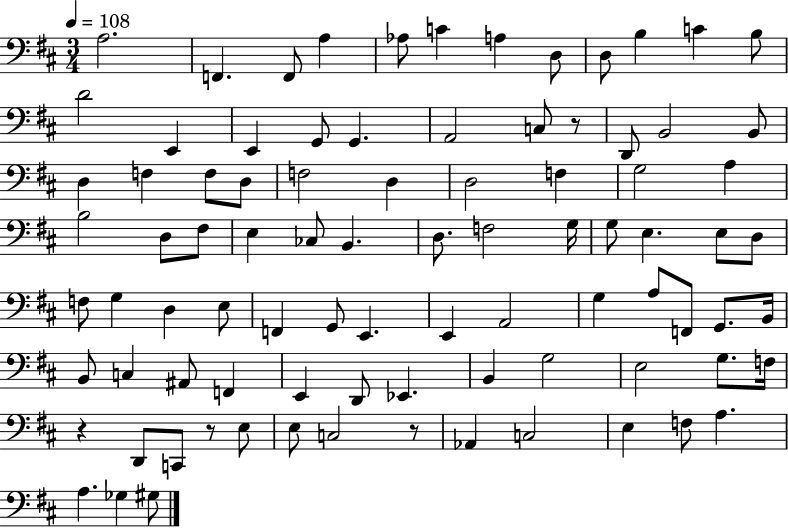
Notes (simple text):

A3/h. F2/q. F2/e A3/q Ab3/e C4/q A3/q D3/e D3/e B3/q C4/q B3/e D4/h E2/q E2/q G2/e G2/q. A2/h C3/e R/e D2/e B2/h B2/e D3/q F3/q F3/e D3/e F3/h D3/q D3/h F3/q G3/h A3/q B3/h D3/e F#3/e E3/q Cb3/e B2/q. D3/e. F3/h G3/s G3/e E3/q. E3/e D3/e F3/e G3/q D3/q E3/e F2/q G2/e E2/q. E2/q A2/h G3/q A3/e F2/e G2/e. B2/s B2/e C3/q A#2/e F2/q E2/q D2/e Eb2/q. B2/q G3/h E3/h G3/e. F3/s R/q D2/e C2/e R/e E3/e E3/e C3/h R/e Ab2/q C3/h E3/q F3/e A3/q. A3/q. Gb3/q G#3/e